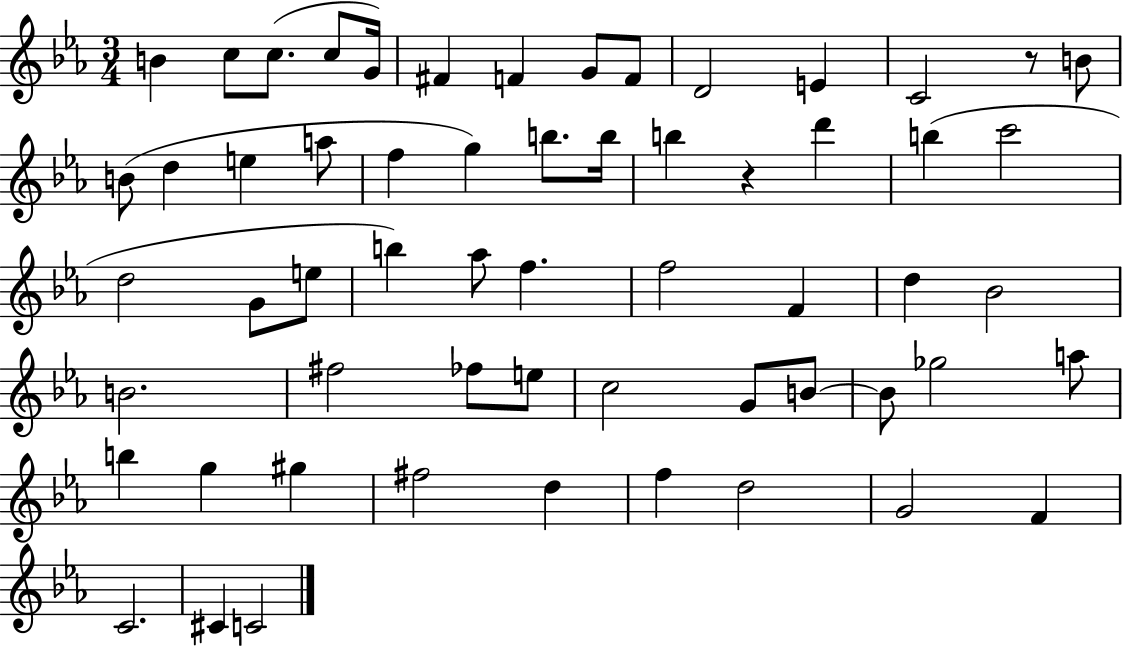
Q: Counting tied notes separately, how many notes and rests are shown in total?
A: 59